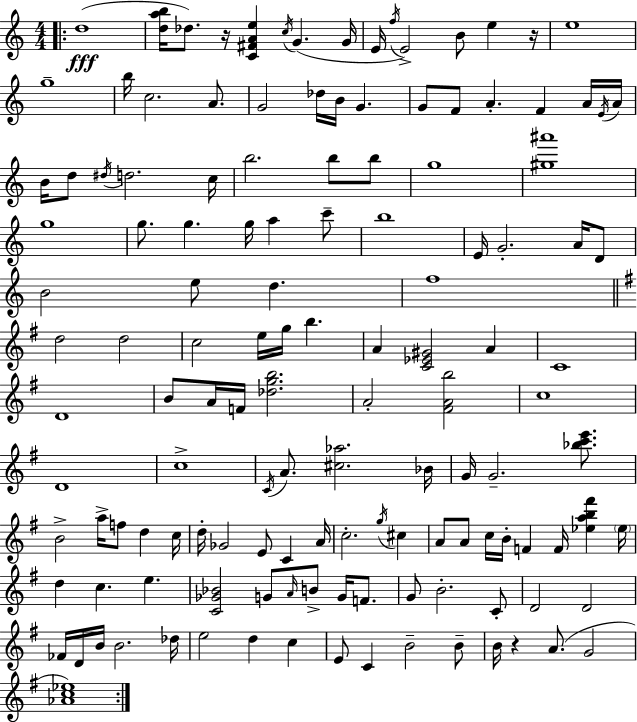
{
  \clef treble
  \numericTimeSignature
  \time 4/4
  \key c \major
  \repeat volta 2 { \bar ".|:" d''1(\fff | <d'' a'' b''>16 des''8.) r16 <c' fis' a' e''>4 \acciaccatura { c''16 } g'4.( g'16 | e'16 \acciaccatura { f''16 } e'2->) b'8 e''4 r16 | e''1 | \break g''1-- | b''16 c''2. a'8. | g'2 des''16 b'16 g'4. | g'8 f'8 a'4.-. f'4 a'16 \acciaccatura { e'16 } a'16 | \break b'16 d''8 \acciaccatura { dis''16 } d''2. c''16 | b''2. b''8 b''8 | g''1 | <gis'' ais'''>1 | \break g''1 | g''8. g''4. g''16 a''4 c'''8-- | b''1 | e'16 g'2.-. a'16 d'8 | \break b'2 e''8 d''4. | f''1 | \bar "||" \break \key e \minor d''2 d''2 | c''2 e''16 g''16 b''4. | a'4 <c' ees' gis'>2 a'4 | c'1 | \break d'1 | b'8 a'16 f'16 <des'' g'' b''>2. | a'2-. <fis' a' b''>2 | c''1 | \break d'1 | c''1-> | \acciaccatura { c'16 } a'8. <cis'' aes''>2. bes'16 | g'16 g'2.-- <bes'' c''' e'''>8. | \break b'2-> a''16-> f''8 d''4 c''16 | d''16-. ges'2 e'8 c'4 a'16 | c''2.-. \acciaccatura { g''16 } cis''4 | a'8 a'8 c''16 b'16-. f'4 f'16 <ees'' a'' b'' fis'''>4 \parenthesize ees''16 | \break d''4 c''4. e''4. | <c' ges' bes'>2 g'8 \grace { a'16 } b'8-> g'16 f'8. | g'8 b'2.-. c'8-. | d'2 d'2 | \break fes'16 d'16 b'16 b'2. des''16 | e''2 d''4 c''4 | e'8 c'4 b'2-- b'8-- | b'16 r4 a'8.( g'2 | \break <aes' c'' ees''>1) | }
}